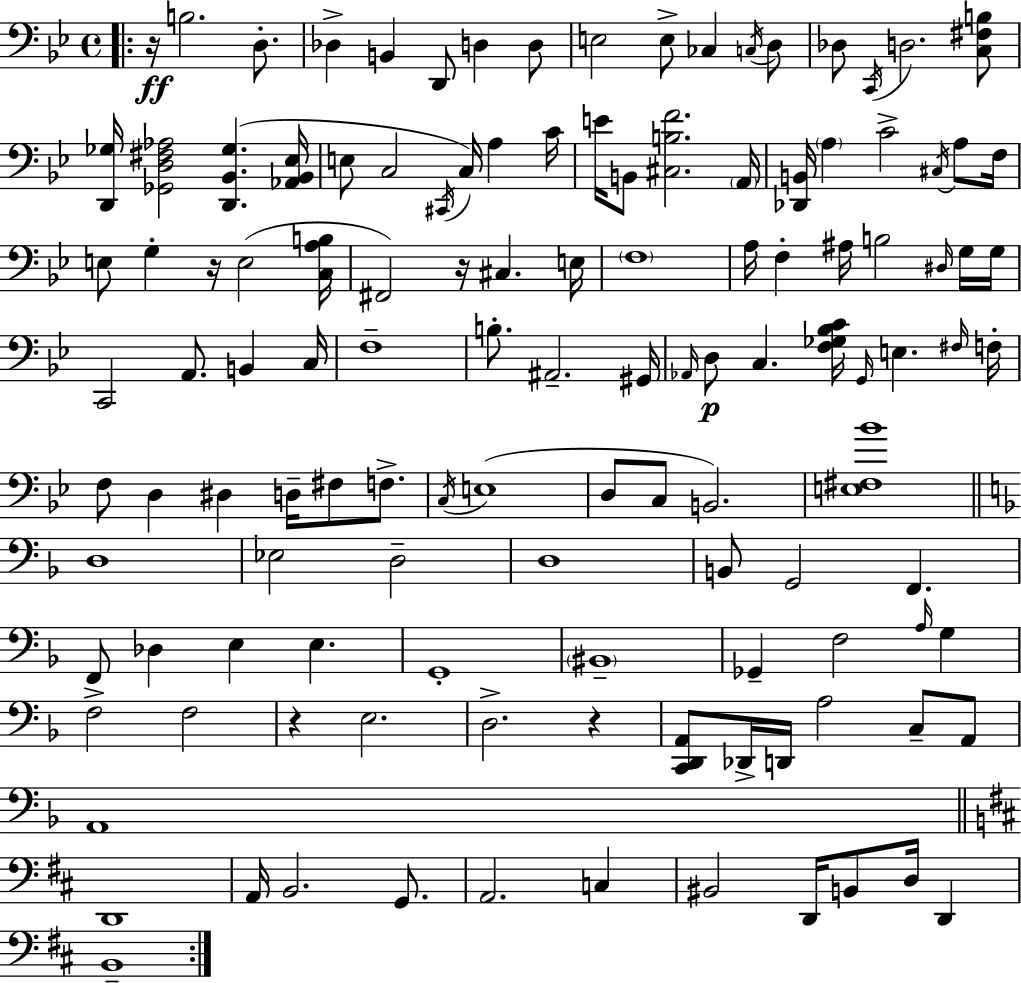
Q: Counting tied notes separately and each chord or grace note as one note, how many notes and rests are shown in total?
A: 124